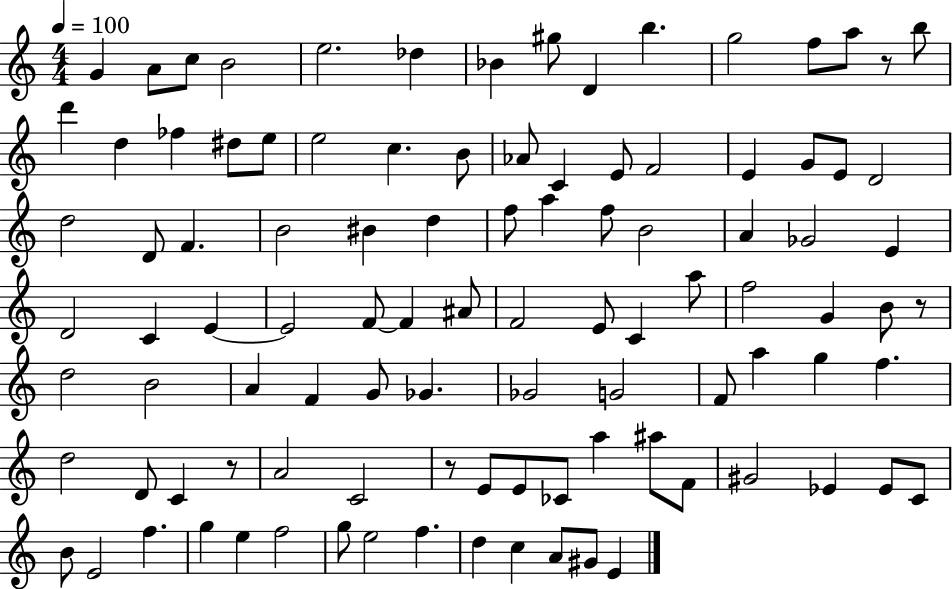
G4/q A4/e C5/e B4/h E5/h. Db5/q Bb4/q G#5/e D4/q B5/q. G5/h F5/e A5/e R/e B5/e D6/q D5/q Fb5/q D#5/e E5/e E5/h C5/q. B4/e Ab4/e C4/q E4/e F4/h E4/q G4/e E4/e D4/h D5/h D4/e F4/q. B4/h B#4/q D5/q F5/e A5/q F5/e B4/h A4/q Gb4/h E4/q D4/h C4/q E4/q E4/h F4/e F4/q A#4/e F4/h E4/e C4/q A5/e F5/h G4/q B4/e R/e D5/h B4/h A4/q F4/q G4/e Gb4/q. Gb4/h G4/h F4/e A5/q G5/q F5/q. D5/h D4/e C4/q R/e A4/h C4/h R/e E4/e E4/e Cb4/e A5/q A#5/e F4/e G#4/h Eb4/q Eb4/e C4/e B4/e E4/h F5/q. G5/q E5/q F5/h G5/e E5/h F5/q. D5/q C5/q A4/e G#4/e E4/q